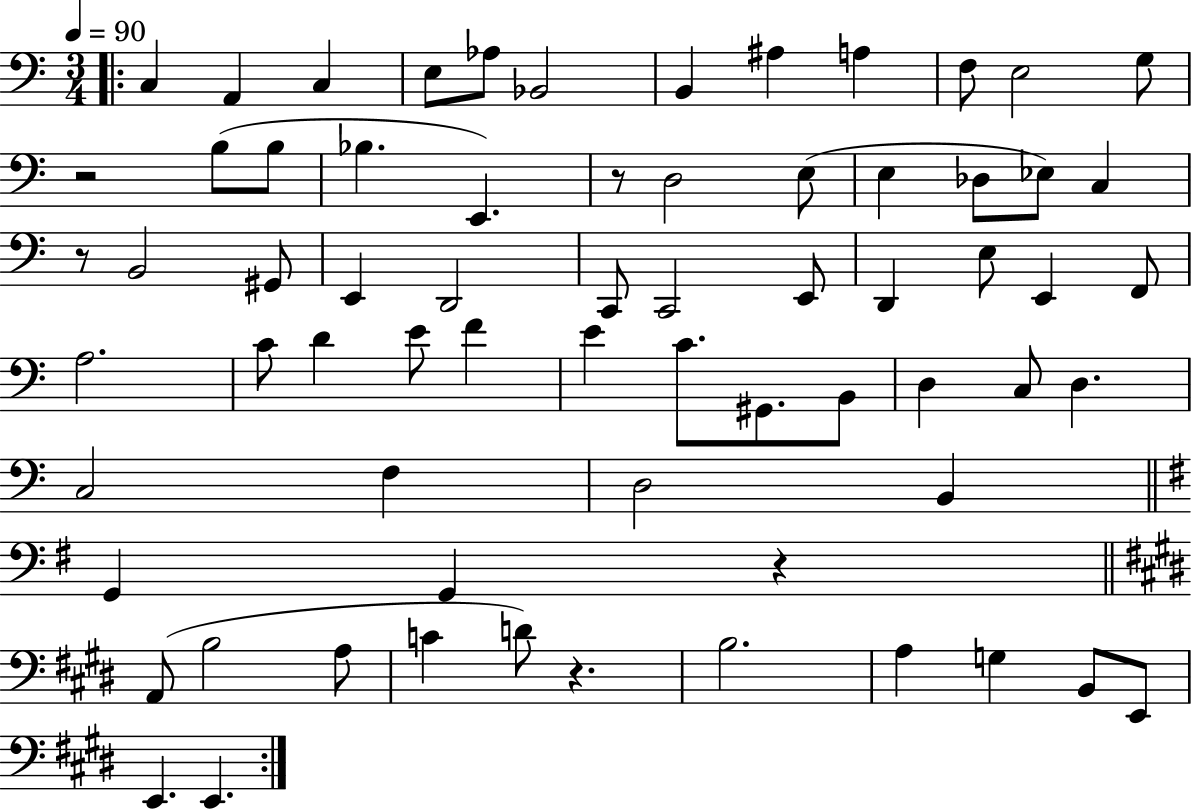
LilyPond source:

{
  \clef bass
  \numericTimeSignature
  \time 3/4
  \key c \major
  \tempo 4 = 90
  \repeat volta 2 { \bar ".|:" c4 a,4 c4 | e8 aes8 bes,2 | b,4 ais4 a4 | f8 e2 g8 | \break r2 b8( b8 | bes4. e,4.) | r8 d2 e8( | e4 des8 ees8) c4 | \break r8 b,2 gis,8 | e,4 d,2 | c,8 c,2 e,8 | d,4 e8 e,4 f,8 | \break a2. | c'8 d'4 e'8 f'4 | e'4 c'8. gis,8. b,8 | d4 c8 d4. | \break c2 f4 | d2 b,4 | \bar "||" \break \key e \minor g,4 g,4 r4 | \bar "||" \break \key e \major a,8( b2 a8 | c'4 d'8) r4. | b2. | a4 g4 b,8 e,8 | \break e,4. e,4. | }
}